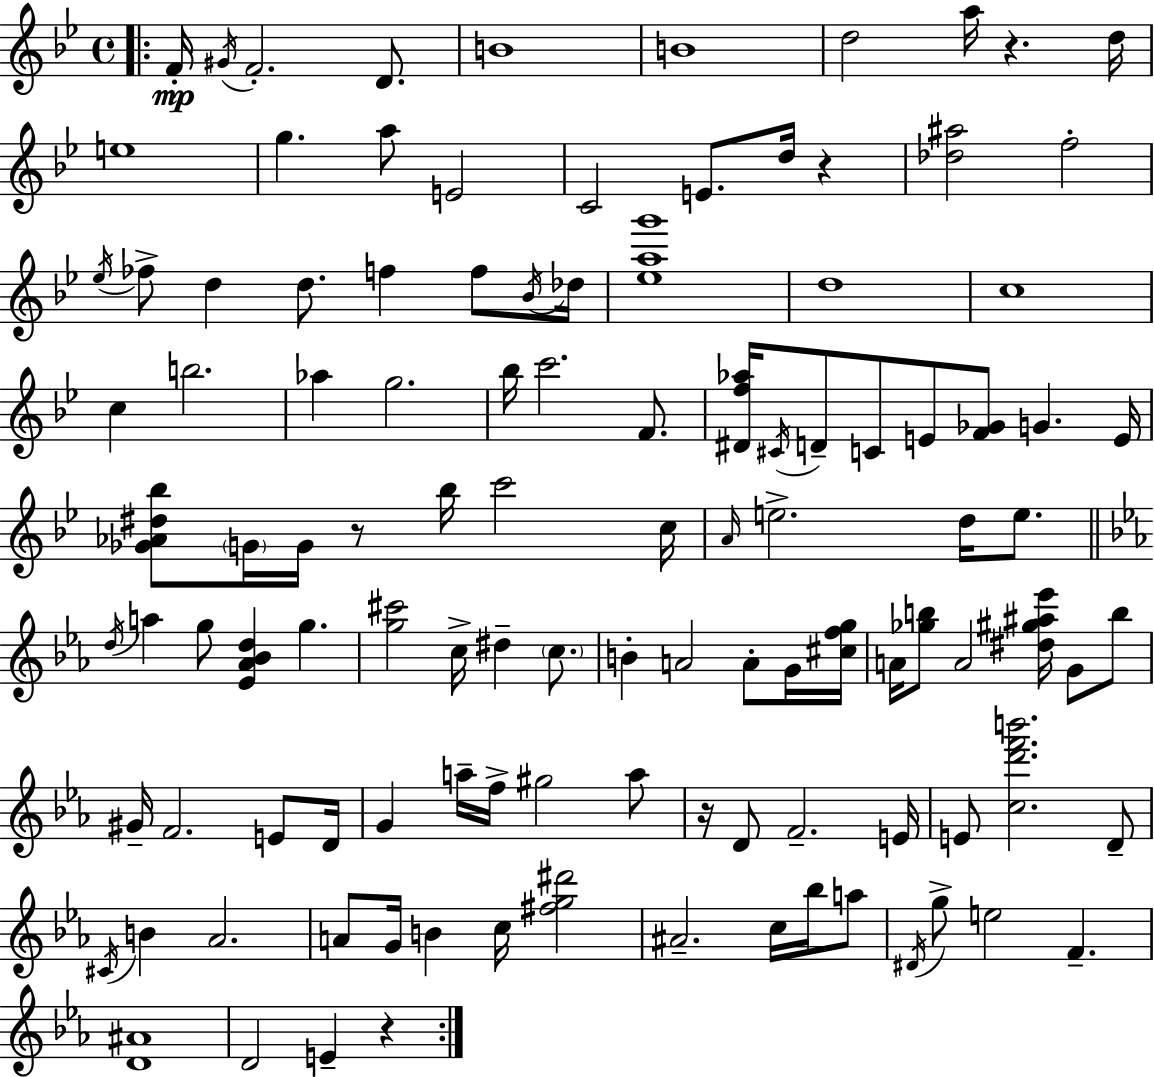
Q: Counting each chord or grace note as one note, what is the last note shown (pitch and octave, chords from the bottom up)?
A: E4